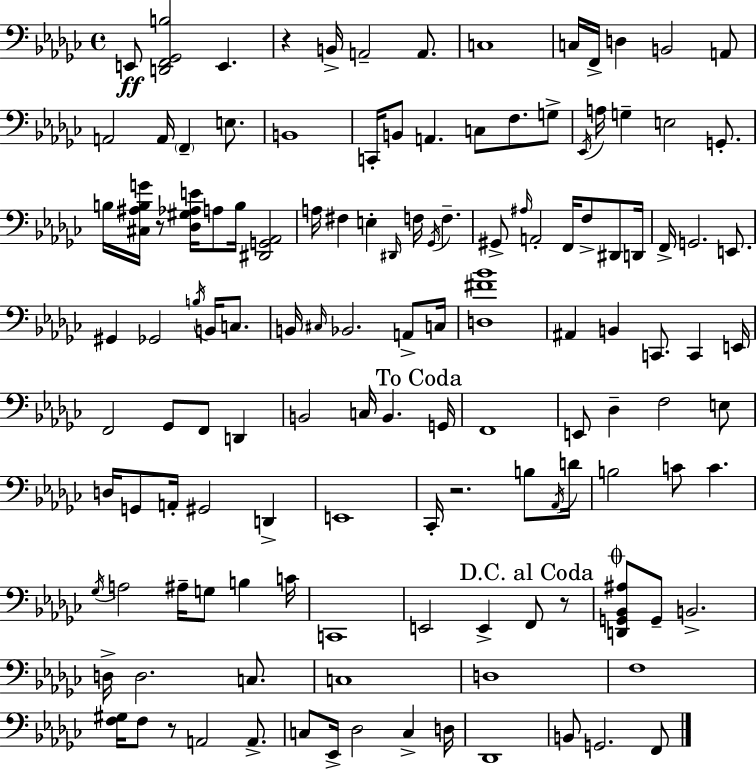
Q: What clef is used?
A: bass